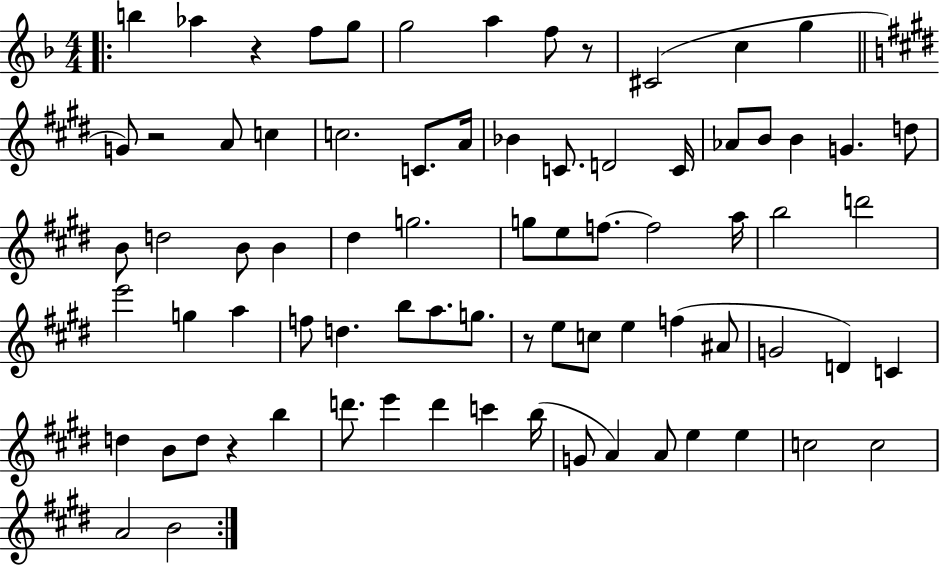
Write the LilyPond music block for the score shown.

{
  \clef treble
  \numericTimeSignature
  \time 4/4
  \key f \major
  \repeat volta 2 { \bar ".|:" b''4 aes''4 r4 f''8 g''8 | g''2 a''4 f''8 r8 | cis'2( c''4 g''4 | \bar "||" \break \key e \major g'8) r2 a'8 c''4 | c''2. c'8. a'16 | bes'4 c'8. d'2 c'16 | aes'8 b'8 b'4 g'4. d''8 | \break b'8 d''2 b'8 b'4 | dis''4 g''2. | g''8 e''8 f''8.~ f''2 a''16 | b''2 d'''2 | \break e'''2 g''4 a''4 | f''8 d''4. b''8 a''8. g''8. | r8 e''8 c''8 e''4 f''4( ais'8 | g'2 d'4) c'4 | \break d''4 b'8 d''8 r4 b''4 | d'''8. e'''4 d'''4 c'''4 b''16( | g'8 a'4) a'8 e''4 e''4 | c''2 c''2 | \break a'2 b'2 | }
}